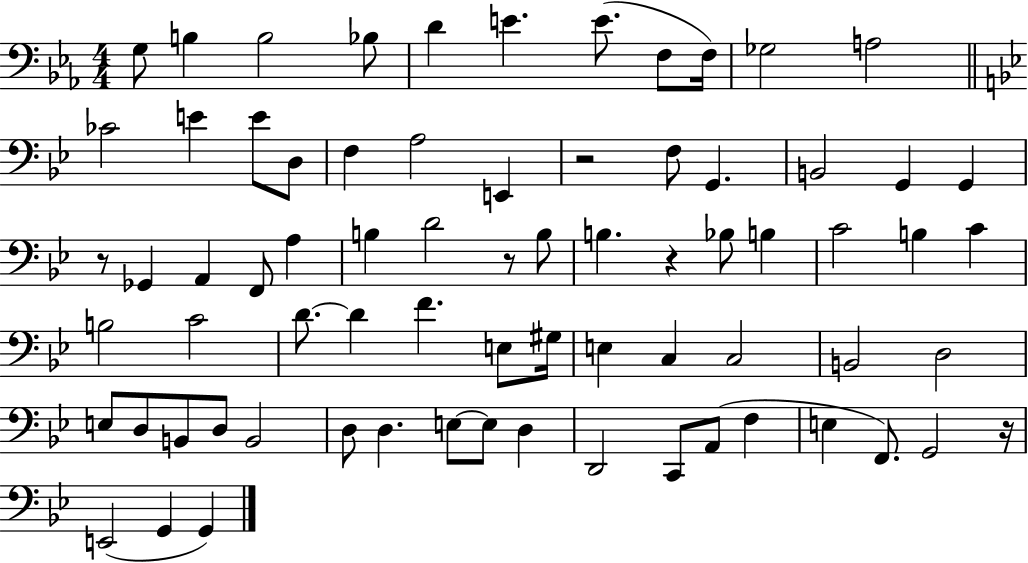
{
  \clef bass
  \numericTimeSignature
  \time 4/4
  \key ees \major
  g8 b4 b2 bes8 | d'4 e'4. e'8.( f8 f16) | ges2 a2 | \bar "||" \break \key bes \major ces'2 e'4 e'8 d8 | f4 a2 e,4 | r2 f8 g,4. | b,2 g,4 g,4 | \break r8 ges,4 a,4 f,8 a4 | b4 d'2 r8 b8 | b4. r4 bes8 b4 | c'2 b4 c'4 | \break b2 c'2 | d'8.~ d'4 f'4. e8 gis16 | e4 c4 c2 | b,2 d2 | \break e8 d8 b,8 d8 b,2 | d8 d4. e8~ e8 d4 | d,2 c,8 a,8( f4 | e4 f,8.) g,2 r16 | \break e,2( g,4 g,4) | \bar "|."
}